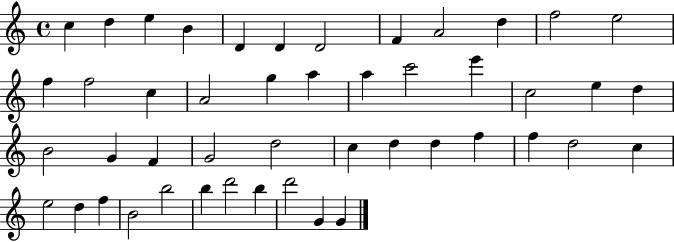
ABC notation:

X:1
T:
M:C
L:1/8
K:C
c2 d2 e2 B2 | D2 D2 D4 | F2 A4 d2 | f4 e4 |
f2 f4 c2 | A4 g2 a2 | a2 c'4 e'2 | c4 e2 d2 |
B4 G2 F2 | G4 d4 | c2 d2 d2 f2 | f2 d4 c2 |
e4 d2 f2 | B4 b4 | b2 d'4 b2 | d'4 G2 G2 |]